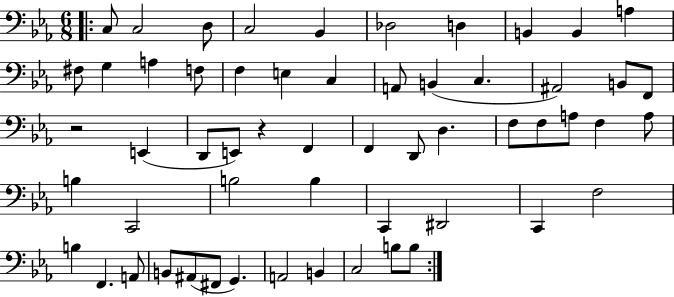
C3/e C3/h D3/e C3/h Bb2/q Db3/h D3/q B2/q B2/q A3/q F#3/e G3/q A3/q F3/e F3/q E3/q C3/q A2/e B2/q C3/q. A#2/h B2/e F2/e R/h E2/q D2/e E2/e R/q F2/q F2/q D2/e D3/q. F3/e F3/e A3/e F3/q A3/e B3/q C2/h B3/h B3/q C2/q D#2/h C2/q F3/h B3/q F2/q. A2/e B2/e A#2/e F#2/e G2/q. A2/h B2/q C3/h B3/e B3/e